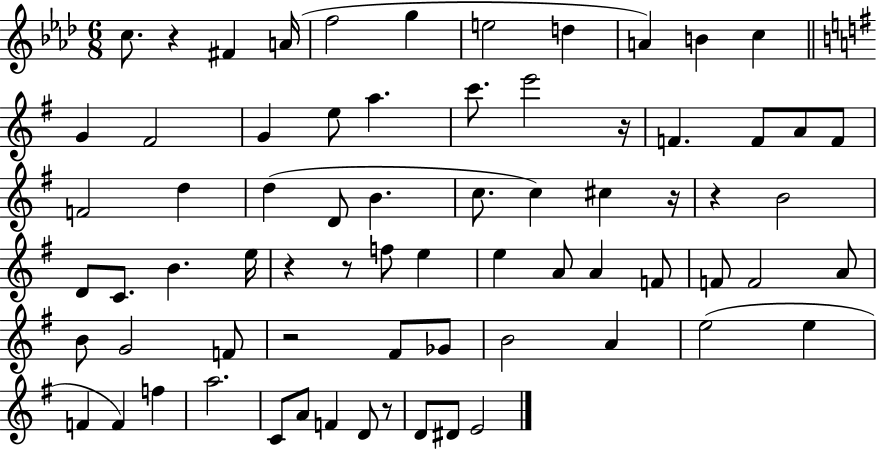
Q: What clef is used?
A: treble